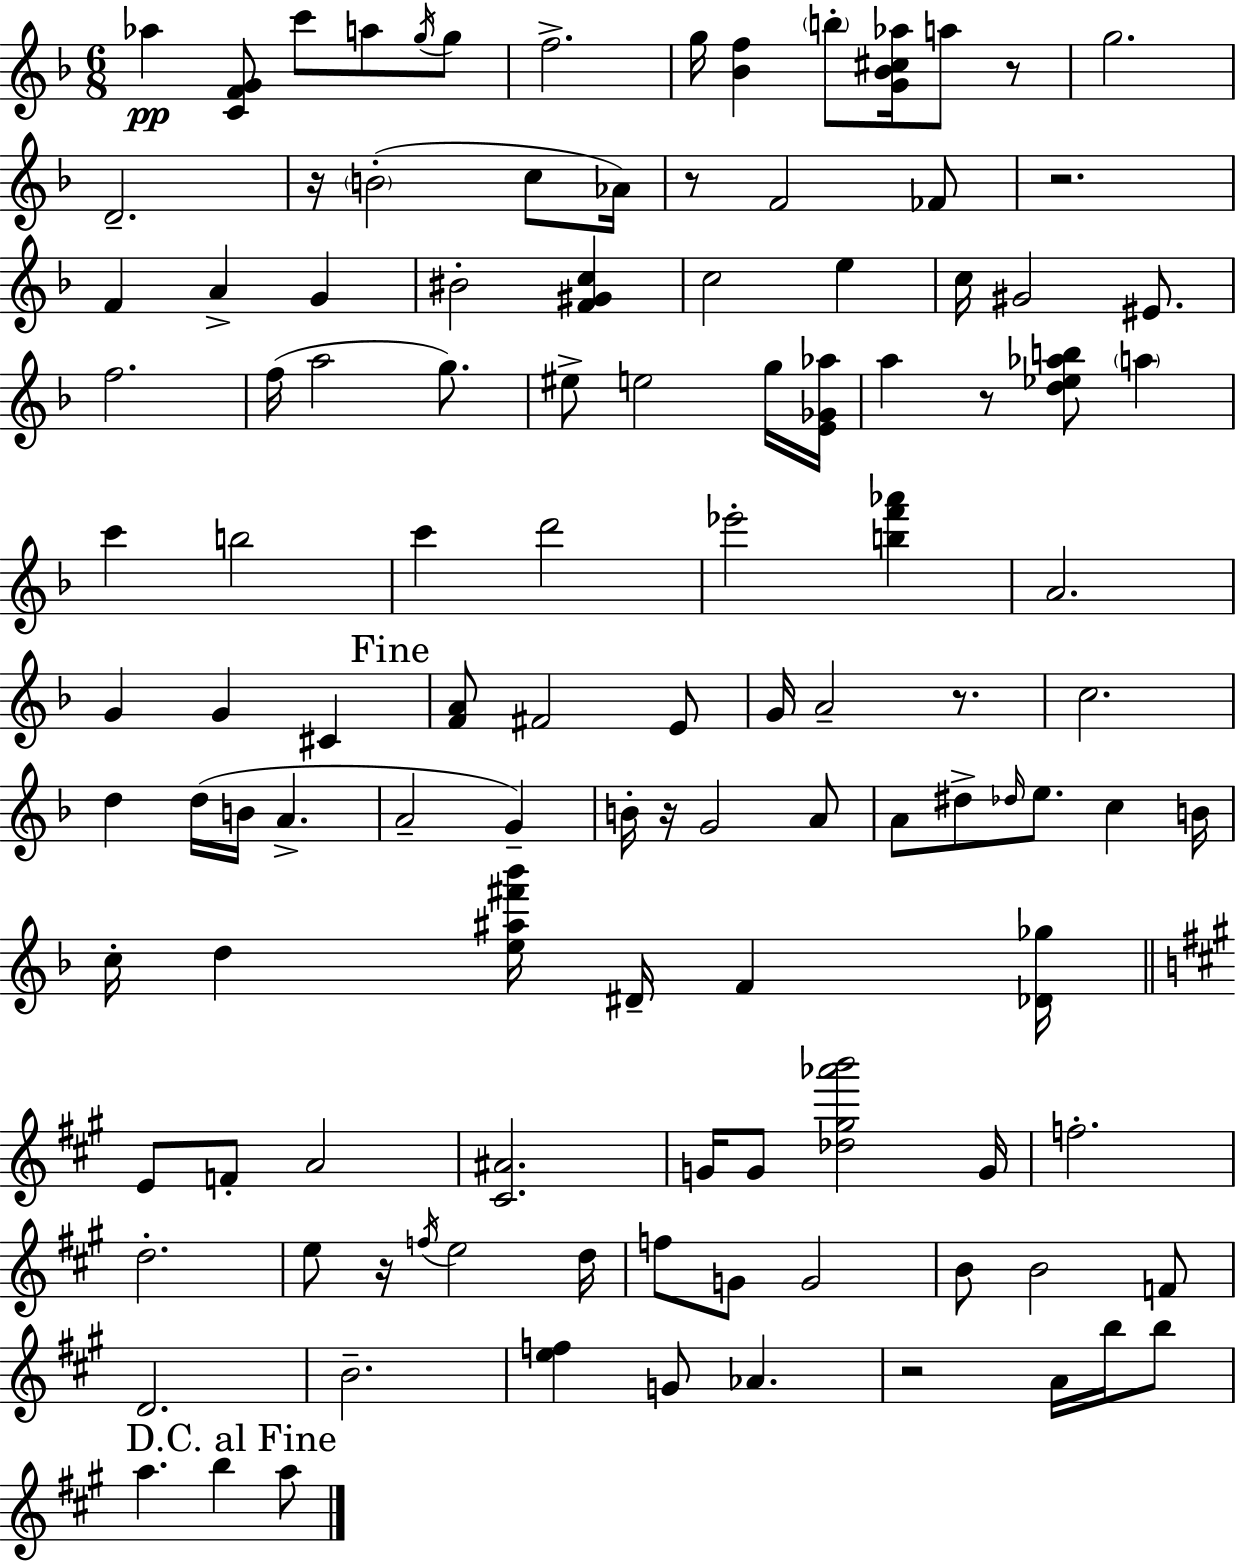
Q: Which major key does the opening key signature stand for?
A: F major